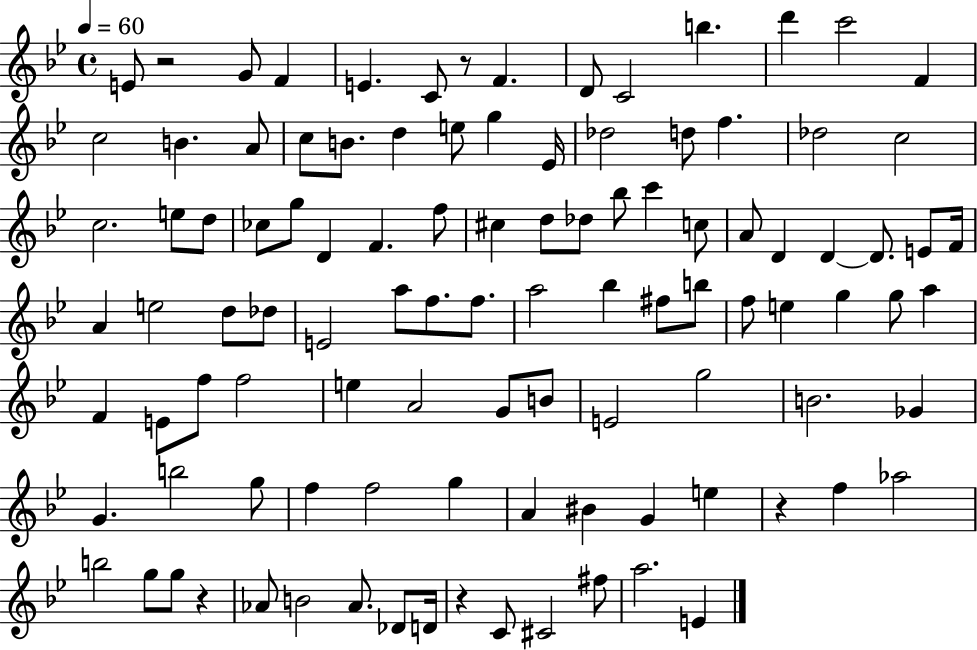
{
  \clef treble
  \time 4/4
  \defaultTimeSignature
  \key bes \major
  \tempo 4 = 60
  e'8 r2 g'8 f'4 | e'4. c'8 r8 f'4. | d'8 c'2 b''4. | d'''4 c'''2 f'4 | \break c''2 b'4. a'8 | c''8 b'8. d''4 e''8 g''4 ees'16 | des''2 d''8 f''4. | des''2 c''2 | \break c''2. e''8 d''8 | ces''8 g''8 d'4 f'4. f''8 | cis''4 d''8 des''8 bes''8 c'''4 c''8 | a'8 d'4 d'4~ d'8. e'8 f'16 | \break a'4 e''2 d''8 des''8 | e'2 a''8 f''8. f''8. | a''2 bes''4 fis''8 b''8 | f''8 e''4 g''4 g''8 a''4 | \break f'4 e'8 f''8 f''2 | e''4 a'2 g'8 b'8 | e'2 g''2 | b'2. ges'4 | \break g'4. b''2 g''8 | f''4 f''2 g''4 | a'4 bis'4 g'4 e''4 | r4 f''4 aes''2 | \break b''2 g''8 g''8 r4 | aes'8 b'2 aes'8. des'8 d'16 | r4 c'8 cis'2 fis''8 | a''2. e'4 | \break \bar "|."
}